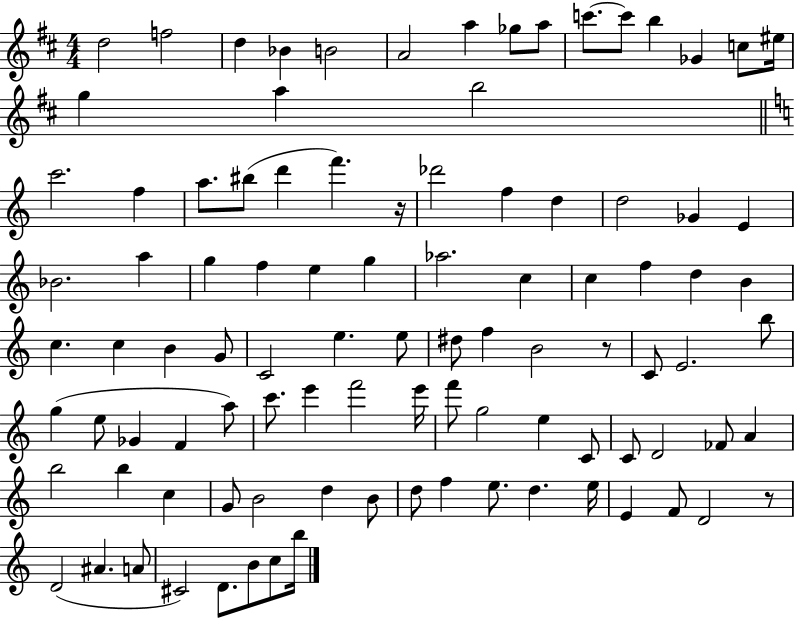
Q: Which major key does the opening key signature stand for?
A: D major